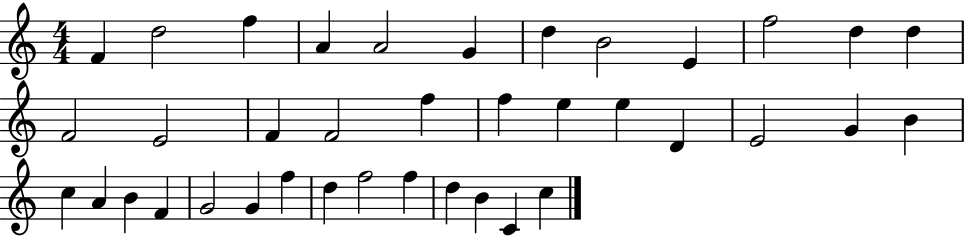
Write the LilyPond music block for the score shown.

{
  \clef treble
  \numericTimeSignature
  \time 4/4
  \key c \major
  f'4 d''2 f''4 | a'4 a'2 g'4 | d''4 b'2 e'4 | f''2 d''4 d''4 | \break f'2 e'2 | f'4 f'2 f''4 | f''4 e''4 e''4 d'4 | e'2 g'4 b'4 | \break c''4 a'4 b'4 f'4 | g'2 g'4 f''4 | d''4 f''2 f''4 | d''4 b'4 c'4 c''4 | \break \bar "|."
}